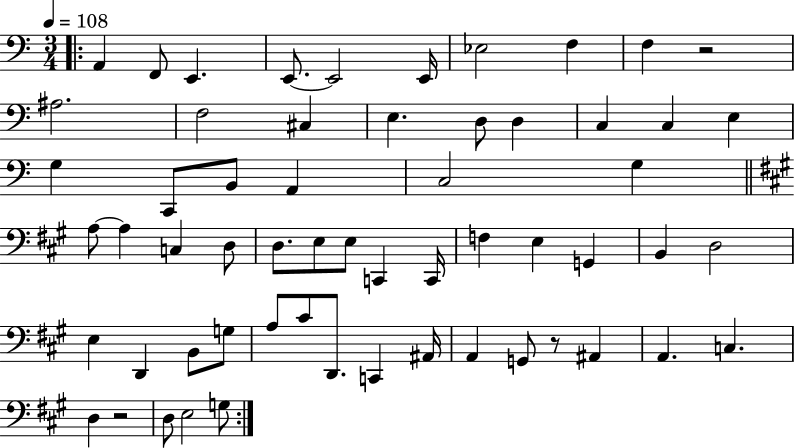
{
  \clef bass
  \numericTimeSignature
  \time 3/4
  \key c \major
  \tempo 4 = 108
  \repeat volta 2 { \bar ".|:" a,4 f,8 e,4. | e,8.~ e,2 e,16 | ees2 f4 | f4 r2 | \break ais2. | f2 cis4 | e4. d8 d4 | c4 c4 e4 | \break g4 c,8 b,8 a,4 | c2 g4 | \bar "||" \break \key a \major a8~ a4 c4 d8 | d8. e8 e8 c,4 c,16 | f4 e4 g,4 | b,4 d2 | \break e4 d,4 b,8 g8 | a8 cis'8 d,8. c,4 ais,16 | a,4 g,8 r8 ais,4 | a,4. c4. | \break d4 r2 | d8 e2 g8 | }
}